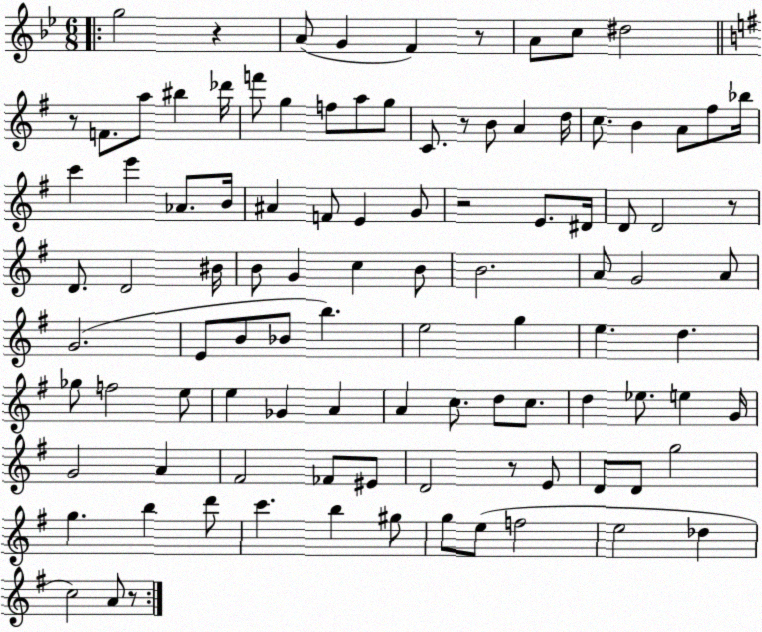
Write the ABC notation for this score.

X:1
T:
M:6/8
L:1/8
K:Bb
|: g4 z2 | (A G2 F2) z | A c ^d4 ||
K:G
z =F3/2 a ^b2 _d'/2 | =f' g2 =f a g | C3/2 z B A2 d/2 | c3/2 B2 A f _b/2 |
c'2 e'2 _A3/2 B/2 | ^A2 =F E2 G | z4 E3/2 ^D/2 | D D4 z |
D3/2 D4 ^B/2 | B G2 c2 B | B6 | A G4 A |
(G6 | E B _B =b3) | e4 g2 | e3 d3 |
_g =f4 e | e2 _G2 A2 | A2 c3/2 d c3/2 | d2 _e3/2 =e2 G/2 |
G4 A2 | F4 _F ^E | D4 z E | D D g4 |
g3 b2 d' | c'3 b2 ^g | g (e =f4 | e4 _d2 |
c4) A z :|